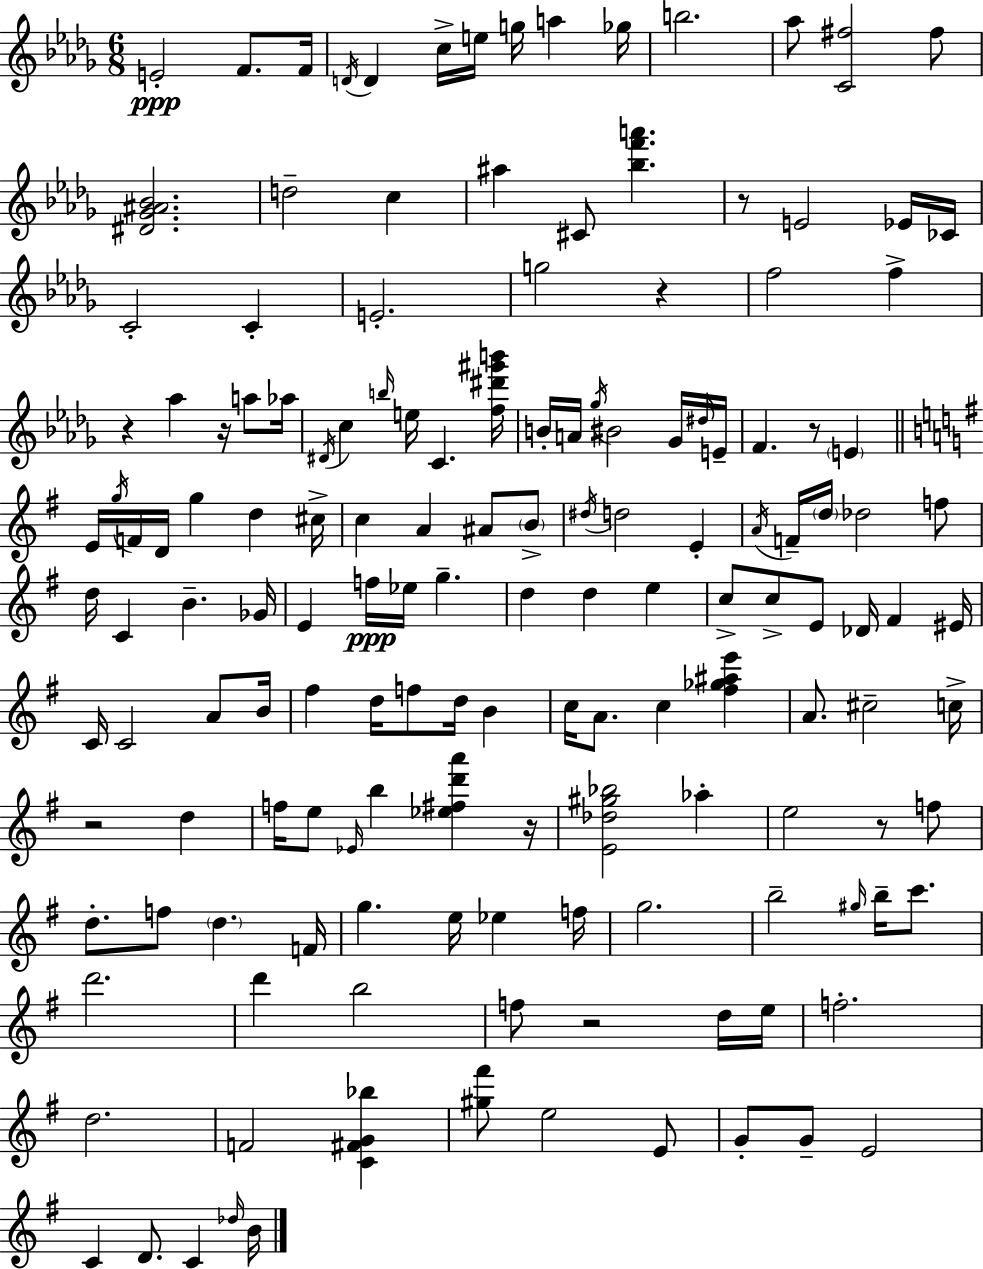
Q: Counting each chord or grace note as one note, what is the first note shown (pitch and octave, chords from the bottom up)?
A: E4